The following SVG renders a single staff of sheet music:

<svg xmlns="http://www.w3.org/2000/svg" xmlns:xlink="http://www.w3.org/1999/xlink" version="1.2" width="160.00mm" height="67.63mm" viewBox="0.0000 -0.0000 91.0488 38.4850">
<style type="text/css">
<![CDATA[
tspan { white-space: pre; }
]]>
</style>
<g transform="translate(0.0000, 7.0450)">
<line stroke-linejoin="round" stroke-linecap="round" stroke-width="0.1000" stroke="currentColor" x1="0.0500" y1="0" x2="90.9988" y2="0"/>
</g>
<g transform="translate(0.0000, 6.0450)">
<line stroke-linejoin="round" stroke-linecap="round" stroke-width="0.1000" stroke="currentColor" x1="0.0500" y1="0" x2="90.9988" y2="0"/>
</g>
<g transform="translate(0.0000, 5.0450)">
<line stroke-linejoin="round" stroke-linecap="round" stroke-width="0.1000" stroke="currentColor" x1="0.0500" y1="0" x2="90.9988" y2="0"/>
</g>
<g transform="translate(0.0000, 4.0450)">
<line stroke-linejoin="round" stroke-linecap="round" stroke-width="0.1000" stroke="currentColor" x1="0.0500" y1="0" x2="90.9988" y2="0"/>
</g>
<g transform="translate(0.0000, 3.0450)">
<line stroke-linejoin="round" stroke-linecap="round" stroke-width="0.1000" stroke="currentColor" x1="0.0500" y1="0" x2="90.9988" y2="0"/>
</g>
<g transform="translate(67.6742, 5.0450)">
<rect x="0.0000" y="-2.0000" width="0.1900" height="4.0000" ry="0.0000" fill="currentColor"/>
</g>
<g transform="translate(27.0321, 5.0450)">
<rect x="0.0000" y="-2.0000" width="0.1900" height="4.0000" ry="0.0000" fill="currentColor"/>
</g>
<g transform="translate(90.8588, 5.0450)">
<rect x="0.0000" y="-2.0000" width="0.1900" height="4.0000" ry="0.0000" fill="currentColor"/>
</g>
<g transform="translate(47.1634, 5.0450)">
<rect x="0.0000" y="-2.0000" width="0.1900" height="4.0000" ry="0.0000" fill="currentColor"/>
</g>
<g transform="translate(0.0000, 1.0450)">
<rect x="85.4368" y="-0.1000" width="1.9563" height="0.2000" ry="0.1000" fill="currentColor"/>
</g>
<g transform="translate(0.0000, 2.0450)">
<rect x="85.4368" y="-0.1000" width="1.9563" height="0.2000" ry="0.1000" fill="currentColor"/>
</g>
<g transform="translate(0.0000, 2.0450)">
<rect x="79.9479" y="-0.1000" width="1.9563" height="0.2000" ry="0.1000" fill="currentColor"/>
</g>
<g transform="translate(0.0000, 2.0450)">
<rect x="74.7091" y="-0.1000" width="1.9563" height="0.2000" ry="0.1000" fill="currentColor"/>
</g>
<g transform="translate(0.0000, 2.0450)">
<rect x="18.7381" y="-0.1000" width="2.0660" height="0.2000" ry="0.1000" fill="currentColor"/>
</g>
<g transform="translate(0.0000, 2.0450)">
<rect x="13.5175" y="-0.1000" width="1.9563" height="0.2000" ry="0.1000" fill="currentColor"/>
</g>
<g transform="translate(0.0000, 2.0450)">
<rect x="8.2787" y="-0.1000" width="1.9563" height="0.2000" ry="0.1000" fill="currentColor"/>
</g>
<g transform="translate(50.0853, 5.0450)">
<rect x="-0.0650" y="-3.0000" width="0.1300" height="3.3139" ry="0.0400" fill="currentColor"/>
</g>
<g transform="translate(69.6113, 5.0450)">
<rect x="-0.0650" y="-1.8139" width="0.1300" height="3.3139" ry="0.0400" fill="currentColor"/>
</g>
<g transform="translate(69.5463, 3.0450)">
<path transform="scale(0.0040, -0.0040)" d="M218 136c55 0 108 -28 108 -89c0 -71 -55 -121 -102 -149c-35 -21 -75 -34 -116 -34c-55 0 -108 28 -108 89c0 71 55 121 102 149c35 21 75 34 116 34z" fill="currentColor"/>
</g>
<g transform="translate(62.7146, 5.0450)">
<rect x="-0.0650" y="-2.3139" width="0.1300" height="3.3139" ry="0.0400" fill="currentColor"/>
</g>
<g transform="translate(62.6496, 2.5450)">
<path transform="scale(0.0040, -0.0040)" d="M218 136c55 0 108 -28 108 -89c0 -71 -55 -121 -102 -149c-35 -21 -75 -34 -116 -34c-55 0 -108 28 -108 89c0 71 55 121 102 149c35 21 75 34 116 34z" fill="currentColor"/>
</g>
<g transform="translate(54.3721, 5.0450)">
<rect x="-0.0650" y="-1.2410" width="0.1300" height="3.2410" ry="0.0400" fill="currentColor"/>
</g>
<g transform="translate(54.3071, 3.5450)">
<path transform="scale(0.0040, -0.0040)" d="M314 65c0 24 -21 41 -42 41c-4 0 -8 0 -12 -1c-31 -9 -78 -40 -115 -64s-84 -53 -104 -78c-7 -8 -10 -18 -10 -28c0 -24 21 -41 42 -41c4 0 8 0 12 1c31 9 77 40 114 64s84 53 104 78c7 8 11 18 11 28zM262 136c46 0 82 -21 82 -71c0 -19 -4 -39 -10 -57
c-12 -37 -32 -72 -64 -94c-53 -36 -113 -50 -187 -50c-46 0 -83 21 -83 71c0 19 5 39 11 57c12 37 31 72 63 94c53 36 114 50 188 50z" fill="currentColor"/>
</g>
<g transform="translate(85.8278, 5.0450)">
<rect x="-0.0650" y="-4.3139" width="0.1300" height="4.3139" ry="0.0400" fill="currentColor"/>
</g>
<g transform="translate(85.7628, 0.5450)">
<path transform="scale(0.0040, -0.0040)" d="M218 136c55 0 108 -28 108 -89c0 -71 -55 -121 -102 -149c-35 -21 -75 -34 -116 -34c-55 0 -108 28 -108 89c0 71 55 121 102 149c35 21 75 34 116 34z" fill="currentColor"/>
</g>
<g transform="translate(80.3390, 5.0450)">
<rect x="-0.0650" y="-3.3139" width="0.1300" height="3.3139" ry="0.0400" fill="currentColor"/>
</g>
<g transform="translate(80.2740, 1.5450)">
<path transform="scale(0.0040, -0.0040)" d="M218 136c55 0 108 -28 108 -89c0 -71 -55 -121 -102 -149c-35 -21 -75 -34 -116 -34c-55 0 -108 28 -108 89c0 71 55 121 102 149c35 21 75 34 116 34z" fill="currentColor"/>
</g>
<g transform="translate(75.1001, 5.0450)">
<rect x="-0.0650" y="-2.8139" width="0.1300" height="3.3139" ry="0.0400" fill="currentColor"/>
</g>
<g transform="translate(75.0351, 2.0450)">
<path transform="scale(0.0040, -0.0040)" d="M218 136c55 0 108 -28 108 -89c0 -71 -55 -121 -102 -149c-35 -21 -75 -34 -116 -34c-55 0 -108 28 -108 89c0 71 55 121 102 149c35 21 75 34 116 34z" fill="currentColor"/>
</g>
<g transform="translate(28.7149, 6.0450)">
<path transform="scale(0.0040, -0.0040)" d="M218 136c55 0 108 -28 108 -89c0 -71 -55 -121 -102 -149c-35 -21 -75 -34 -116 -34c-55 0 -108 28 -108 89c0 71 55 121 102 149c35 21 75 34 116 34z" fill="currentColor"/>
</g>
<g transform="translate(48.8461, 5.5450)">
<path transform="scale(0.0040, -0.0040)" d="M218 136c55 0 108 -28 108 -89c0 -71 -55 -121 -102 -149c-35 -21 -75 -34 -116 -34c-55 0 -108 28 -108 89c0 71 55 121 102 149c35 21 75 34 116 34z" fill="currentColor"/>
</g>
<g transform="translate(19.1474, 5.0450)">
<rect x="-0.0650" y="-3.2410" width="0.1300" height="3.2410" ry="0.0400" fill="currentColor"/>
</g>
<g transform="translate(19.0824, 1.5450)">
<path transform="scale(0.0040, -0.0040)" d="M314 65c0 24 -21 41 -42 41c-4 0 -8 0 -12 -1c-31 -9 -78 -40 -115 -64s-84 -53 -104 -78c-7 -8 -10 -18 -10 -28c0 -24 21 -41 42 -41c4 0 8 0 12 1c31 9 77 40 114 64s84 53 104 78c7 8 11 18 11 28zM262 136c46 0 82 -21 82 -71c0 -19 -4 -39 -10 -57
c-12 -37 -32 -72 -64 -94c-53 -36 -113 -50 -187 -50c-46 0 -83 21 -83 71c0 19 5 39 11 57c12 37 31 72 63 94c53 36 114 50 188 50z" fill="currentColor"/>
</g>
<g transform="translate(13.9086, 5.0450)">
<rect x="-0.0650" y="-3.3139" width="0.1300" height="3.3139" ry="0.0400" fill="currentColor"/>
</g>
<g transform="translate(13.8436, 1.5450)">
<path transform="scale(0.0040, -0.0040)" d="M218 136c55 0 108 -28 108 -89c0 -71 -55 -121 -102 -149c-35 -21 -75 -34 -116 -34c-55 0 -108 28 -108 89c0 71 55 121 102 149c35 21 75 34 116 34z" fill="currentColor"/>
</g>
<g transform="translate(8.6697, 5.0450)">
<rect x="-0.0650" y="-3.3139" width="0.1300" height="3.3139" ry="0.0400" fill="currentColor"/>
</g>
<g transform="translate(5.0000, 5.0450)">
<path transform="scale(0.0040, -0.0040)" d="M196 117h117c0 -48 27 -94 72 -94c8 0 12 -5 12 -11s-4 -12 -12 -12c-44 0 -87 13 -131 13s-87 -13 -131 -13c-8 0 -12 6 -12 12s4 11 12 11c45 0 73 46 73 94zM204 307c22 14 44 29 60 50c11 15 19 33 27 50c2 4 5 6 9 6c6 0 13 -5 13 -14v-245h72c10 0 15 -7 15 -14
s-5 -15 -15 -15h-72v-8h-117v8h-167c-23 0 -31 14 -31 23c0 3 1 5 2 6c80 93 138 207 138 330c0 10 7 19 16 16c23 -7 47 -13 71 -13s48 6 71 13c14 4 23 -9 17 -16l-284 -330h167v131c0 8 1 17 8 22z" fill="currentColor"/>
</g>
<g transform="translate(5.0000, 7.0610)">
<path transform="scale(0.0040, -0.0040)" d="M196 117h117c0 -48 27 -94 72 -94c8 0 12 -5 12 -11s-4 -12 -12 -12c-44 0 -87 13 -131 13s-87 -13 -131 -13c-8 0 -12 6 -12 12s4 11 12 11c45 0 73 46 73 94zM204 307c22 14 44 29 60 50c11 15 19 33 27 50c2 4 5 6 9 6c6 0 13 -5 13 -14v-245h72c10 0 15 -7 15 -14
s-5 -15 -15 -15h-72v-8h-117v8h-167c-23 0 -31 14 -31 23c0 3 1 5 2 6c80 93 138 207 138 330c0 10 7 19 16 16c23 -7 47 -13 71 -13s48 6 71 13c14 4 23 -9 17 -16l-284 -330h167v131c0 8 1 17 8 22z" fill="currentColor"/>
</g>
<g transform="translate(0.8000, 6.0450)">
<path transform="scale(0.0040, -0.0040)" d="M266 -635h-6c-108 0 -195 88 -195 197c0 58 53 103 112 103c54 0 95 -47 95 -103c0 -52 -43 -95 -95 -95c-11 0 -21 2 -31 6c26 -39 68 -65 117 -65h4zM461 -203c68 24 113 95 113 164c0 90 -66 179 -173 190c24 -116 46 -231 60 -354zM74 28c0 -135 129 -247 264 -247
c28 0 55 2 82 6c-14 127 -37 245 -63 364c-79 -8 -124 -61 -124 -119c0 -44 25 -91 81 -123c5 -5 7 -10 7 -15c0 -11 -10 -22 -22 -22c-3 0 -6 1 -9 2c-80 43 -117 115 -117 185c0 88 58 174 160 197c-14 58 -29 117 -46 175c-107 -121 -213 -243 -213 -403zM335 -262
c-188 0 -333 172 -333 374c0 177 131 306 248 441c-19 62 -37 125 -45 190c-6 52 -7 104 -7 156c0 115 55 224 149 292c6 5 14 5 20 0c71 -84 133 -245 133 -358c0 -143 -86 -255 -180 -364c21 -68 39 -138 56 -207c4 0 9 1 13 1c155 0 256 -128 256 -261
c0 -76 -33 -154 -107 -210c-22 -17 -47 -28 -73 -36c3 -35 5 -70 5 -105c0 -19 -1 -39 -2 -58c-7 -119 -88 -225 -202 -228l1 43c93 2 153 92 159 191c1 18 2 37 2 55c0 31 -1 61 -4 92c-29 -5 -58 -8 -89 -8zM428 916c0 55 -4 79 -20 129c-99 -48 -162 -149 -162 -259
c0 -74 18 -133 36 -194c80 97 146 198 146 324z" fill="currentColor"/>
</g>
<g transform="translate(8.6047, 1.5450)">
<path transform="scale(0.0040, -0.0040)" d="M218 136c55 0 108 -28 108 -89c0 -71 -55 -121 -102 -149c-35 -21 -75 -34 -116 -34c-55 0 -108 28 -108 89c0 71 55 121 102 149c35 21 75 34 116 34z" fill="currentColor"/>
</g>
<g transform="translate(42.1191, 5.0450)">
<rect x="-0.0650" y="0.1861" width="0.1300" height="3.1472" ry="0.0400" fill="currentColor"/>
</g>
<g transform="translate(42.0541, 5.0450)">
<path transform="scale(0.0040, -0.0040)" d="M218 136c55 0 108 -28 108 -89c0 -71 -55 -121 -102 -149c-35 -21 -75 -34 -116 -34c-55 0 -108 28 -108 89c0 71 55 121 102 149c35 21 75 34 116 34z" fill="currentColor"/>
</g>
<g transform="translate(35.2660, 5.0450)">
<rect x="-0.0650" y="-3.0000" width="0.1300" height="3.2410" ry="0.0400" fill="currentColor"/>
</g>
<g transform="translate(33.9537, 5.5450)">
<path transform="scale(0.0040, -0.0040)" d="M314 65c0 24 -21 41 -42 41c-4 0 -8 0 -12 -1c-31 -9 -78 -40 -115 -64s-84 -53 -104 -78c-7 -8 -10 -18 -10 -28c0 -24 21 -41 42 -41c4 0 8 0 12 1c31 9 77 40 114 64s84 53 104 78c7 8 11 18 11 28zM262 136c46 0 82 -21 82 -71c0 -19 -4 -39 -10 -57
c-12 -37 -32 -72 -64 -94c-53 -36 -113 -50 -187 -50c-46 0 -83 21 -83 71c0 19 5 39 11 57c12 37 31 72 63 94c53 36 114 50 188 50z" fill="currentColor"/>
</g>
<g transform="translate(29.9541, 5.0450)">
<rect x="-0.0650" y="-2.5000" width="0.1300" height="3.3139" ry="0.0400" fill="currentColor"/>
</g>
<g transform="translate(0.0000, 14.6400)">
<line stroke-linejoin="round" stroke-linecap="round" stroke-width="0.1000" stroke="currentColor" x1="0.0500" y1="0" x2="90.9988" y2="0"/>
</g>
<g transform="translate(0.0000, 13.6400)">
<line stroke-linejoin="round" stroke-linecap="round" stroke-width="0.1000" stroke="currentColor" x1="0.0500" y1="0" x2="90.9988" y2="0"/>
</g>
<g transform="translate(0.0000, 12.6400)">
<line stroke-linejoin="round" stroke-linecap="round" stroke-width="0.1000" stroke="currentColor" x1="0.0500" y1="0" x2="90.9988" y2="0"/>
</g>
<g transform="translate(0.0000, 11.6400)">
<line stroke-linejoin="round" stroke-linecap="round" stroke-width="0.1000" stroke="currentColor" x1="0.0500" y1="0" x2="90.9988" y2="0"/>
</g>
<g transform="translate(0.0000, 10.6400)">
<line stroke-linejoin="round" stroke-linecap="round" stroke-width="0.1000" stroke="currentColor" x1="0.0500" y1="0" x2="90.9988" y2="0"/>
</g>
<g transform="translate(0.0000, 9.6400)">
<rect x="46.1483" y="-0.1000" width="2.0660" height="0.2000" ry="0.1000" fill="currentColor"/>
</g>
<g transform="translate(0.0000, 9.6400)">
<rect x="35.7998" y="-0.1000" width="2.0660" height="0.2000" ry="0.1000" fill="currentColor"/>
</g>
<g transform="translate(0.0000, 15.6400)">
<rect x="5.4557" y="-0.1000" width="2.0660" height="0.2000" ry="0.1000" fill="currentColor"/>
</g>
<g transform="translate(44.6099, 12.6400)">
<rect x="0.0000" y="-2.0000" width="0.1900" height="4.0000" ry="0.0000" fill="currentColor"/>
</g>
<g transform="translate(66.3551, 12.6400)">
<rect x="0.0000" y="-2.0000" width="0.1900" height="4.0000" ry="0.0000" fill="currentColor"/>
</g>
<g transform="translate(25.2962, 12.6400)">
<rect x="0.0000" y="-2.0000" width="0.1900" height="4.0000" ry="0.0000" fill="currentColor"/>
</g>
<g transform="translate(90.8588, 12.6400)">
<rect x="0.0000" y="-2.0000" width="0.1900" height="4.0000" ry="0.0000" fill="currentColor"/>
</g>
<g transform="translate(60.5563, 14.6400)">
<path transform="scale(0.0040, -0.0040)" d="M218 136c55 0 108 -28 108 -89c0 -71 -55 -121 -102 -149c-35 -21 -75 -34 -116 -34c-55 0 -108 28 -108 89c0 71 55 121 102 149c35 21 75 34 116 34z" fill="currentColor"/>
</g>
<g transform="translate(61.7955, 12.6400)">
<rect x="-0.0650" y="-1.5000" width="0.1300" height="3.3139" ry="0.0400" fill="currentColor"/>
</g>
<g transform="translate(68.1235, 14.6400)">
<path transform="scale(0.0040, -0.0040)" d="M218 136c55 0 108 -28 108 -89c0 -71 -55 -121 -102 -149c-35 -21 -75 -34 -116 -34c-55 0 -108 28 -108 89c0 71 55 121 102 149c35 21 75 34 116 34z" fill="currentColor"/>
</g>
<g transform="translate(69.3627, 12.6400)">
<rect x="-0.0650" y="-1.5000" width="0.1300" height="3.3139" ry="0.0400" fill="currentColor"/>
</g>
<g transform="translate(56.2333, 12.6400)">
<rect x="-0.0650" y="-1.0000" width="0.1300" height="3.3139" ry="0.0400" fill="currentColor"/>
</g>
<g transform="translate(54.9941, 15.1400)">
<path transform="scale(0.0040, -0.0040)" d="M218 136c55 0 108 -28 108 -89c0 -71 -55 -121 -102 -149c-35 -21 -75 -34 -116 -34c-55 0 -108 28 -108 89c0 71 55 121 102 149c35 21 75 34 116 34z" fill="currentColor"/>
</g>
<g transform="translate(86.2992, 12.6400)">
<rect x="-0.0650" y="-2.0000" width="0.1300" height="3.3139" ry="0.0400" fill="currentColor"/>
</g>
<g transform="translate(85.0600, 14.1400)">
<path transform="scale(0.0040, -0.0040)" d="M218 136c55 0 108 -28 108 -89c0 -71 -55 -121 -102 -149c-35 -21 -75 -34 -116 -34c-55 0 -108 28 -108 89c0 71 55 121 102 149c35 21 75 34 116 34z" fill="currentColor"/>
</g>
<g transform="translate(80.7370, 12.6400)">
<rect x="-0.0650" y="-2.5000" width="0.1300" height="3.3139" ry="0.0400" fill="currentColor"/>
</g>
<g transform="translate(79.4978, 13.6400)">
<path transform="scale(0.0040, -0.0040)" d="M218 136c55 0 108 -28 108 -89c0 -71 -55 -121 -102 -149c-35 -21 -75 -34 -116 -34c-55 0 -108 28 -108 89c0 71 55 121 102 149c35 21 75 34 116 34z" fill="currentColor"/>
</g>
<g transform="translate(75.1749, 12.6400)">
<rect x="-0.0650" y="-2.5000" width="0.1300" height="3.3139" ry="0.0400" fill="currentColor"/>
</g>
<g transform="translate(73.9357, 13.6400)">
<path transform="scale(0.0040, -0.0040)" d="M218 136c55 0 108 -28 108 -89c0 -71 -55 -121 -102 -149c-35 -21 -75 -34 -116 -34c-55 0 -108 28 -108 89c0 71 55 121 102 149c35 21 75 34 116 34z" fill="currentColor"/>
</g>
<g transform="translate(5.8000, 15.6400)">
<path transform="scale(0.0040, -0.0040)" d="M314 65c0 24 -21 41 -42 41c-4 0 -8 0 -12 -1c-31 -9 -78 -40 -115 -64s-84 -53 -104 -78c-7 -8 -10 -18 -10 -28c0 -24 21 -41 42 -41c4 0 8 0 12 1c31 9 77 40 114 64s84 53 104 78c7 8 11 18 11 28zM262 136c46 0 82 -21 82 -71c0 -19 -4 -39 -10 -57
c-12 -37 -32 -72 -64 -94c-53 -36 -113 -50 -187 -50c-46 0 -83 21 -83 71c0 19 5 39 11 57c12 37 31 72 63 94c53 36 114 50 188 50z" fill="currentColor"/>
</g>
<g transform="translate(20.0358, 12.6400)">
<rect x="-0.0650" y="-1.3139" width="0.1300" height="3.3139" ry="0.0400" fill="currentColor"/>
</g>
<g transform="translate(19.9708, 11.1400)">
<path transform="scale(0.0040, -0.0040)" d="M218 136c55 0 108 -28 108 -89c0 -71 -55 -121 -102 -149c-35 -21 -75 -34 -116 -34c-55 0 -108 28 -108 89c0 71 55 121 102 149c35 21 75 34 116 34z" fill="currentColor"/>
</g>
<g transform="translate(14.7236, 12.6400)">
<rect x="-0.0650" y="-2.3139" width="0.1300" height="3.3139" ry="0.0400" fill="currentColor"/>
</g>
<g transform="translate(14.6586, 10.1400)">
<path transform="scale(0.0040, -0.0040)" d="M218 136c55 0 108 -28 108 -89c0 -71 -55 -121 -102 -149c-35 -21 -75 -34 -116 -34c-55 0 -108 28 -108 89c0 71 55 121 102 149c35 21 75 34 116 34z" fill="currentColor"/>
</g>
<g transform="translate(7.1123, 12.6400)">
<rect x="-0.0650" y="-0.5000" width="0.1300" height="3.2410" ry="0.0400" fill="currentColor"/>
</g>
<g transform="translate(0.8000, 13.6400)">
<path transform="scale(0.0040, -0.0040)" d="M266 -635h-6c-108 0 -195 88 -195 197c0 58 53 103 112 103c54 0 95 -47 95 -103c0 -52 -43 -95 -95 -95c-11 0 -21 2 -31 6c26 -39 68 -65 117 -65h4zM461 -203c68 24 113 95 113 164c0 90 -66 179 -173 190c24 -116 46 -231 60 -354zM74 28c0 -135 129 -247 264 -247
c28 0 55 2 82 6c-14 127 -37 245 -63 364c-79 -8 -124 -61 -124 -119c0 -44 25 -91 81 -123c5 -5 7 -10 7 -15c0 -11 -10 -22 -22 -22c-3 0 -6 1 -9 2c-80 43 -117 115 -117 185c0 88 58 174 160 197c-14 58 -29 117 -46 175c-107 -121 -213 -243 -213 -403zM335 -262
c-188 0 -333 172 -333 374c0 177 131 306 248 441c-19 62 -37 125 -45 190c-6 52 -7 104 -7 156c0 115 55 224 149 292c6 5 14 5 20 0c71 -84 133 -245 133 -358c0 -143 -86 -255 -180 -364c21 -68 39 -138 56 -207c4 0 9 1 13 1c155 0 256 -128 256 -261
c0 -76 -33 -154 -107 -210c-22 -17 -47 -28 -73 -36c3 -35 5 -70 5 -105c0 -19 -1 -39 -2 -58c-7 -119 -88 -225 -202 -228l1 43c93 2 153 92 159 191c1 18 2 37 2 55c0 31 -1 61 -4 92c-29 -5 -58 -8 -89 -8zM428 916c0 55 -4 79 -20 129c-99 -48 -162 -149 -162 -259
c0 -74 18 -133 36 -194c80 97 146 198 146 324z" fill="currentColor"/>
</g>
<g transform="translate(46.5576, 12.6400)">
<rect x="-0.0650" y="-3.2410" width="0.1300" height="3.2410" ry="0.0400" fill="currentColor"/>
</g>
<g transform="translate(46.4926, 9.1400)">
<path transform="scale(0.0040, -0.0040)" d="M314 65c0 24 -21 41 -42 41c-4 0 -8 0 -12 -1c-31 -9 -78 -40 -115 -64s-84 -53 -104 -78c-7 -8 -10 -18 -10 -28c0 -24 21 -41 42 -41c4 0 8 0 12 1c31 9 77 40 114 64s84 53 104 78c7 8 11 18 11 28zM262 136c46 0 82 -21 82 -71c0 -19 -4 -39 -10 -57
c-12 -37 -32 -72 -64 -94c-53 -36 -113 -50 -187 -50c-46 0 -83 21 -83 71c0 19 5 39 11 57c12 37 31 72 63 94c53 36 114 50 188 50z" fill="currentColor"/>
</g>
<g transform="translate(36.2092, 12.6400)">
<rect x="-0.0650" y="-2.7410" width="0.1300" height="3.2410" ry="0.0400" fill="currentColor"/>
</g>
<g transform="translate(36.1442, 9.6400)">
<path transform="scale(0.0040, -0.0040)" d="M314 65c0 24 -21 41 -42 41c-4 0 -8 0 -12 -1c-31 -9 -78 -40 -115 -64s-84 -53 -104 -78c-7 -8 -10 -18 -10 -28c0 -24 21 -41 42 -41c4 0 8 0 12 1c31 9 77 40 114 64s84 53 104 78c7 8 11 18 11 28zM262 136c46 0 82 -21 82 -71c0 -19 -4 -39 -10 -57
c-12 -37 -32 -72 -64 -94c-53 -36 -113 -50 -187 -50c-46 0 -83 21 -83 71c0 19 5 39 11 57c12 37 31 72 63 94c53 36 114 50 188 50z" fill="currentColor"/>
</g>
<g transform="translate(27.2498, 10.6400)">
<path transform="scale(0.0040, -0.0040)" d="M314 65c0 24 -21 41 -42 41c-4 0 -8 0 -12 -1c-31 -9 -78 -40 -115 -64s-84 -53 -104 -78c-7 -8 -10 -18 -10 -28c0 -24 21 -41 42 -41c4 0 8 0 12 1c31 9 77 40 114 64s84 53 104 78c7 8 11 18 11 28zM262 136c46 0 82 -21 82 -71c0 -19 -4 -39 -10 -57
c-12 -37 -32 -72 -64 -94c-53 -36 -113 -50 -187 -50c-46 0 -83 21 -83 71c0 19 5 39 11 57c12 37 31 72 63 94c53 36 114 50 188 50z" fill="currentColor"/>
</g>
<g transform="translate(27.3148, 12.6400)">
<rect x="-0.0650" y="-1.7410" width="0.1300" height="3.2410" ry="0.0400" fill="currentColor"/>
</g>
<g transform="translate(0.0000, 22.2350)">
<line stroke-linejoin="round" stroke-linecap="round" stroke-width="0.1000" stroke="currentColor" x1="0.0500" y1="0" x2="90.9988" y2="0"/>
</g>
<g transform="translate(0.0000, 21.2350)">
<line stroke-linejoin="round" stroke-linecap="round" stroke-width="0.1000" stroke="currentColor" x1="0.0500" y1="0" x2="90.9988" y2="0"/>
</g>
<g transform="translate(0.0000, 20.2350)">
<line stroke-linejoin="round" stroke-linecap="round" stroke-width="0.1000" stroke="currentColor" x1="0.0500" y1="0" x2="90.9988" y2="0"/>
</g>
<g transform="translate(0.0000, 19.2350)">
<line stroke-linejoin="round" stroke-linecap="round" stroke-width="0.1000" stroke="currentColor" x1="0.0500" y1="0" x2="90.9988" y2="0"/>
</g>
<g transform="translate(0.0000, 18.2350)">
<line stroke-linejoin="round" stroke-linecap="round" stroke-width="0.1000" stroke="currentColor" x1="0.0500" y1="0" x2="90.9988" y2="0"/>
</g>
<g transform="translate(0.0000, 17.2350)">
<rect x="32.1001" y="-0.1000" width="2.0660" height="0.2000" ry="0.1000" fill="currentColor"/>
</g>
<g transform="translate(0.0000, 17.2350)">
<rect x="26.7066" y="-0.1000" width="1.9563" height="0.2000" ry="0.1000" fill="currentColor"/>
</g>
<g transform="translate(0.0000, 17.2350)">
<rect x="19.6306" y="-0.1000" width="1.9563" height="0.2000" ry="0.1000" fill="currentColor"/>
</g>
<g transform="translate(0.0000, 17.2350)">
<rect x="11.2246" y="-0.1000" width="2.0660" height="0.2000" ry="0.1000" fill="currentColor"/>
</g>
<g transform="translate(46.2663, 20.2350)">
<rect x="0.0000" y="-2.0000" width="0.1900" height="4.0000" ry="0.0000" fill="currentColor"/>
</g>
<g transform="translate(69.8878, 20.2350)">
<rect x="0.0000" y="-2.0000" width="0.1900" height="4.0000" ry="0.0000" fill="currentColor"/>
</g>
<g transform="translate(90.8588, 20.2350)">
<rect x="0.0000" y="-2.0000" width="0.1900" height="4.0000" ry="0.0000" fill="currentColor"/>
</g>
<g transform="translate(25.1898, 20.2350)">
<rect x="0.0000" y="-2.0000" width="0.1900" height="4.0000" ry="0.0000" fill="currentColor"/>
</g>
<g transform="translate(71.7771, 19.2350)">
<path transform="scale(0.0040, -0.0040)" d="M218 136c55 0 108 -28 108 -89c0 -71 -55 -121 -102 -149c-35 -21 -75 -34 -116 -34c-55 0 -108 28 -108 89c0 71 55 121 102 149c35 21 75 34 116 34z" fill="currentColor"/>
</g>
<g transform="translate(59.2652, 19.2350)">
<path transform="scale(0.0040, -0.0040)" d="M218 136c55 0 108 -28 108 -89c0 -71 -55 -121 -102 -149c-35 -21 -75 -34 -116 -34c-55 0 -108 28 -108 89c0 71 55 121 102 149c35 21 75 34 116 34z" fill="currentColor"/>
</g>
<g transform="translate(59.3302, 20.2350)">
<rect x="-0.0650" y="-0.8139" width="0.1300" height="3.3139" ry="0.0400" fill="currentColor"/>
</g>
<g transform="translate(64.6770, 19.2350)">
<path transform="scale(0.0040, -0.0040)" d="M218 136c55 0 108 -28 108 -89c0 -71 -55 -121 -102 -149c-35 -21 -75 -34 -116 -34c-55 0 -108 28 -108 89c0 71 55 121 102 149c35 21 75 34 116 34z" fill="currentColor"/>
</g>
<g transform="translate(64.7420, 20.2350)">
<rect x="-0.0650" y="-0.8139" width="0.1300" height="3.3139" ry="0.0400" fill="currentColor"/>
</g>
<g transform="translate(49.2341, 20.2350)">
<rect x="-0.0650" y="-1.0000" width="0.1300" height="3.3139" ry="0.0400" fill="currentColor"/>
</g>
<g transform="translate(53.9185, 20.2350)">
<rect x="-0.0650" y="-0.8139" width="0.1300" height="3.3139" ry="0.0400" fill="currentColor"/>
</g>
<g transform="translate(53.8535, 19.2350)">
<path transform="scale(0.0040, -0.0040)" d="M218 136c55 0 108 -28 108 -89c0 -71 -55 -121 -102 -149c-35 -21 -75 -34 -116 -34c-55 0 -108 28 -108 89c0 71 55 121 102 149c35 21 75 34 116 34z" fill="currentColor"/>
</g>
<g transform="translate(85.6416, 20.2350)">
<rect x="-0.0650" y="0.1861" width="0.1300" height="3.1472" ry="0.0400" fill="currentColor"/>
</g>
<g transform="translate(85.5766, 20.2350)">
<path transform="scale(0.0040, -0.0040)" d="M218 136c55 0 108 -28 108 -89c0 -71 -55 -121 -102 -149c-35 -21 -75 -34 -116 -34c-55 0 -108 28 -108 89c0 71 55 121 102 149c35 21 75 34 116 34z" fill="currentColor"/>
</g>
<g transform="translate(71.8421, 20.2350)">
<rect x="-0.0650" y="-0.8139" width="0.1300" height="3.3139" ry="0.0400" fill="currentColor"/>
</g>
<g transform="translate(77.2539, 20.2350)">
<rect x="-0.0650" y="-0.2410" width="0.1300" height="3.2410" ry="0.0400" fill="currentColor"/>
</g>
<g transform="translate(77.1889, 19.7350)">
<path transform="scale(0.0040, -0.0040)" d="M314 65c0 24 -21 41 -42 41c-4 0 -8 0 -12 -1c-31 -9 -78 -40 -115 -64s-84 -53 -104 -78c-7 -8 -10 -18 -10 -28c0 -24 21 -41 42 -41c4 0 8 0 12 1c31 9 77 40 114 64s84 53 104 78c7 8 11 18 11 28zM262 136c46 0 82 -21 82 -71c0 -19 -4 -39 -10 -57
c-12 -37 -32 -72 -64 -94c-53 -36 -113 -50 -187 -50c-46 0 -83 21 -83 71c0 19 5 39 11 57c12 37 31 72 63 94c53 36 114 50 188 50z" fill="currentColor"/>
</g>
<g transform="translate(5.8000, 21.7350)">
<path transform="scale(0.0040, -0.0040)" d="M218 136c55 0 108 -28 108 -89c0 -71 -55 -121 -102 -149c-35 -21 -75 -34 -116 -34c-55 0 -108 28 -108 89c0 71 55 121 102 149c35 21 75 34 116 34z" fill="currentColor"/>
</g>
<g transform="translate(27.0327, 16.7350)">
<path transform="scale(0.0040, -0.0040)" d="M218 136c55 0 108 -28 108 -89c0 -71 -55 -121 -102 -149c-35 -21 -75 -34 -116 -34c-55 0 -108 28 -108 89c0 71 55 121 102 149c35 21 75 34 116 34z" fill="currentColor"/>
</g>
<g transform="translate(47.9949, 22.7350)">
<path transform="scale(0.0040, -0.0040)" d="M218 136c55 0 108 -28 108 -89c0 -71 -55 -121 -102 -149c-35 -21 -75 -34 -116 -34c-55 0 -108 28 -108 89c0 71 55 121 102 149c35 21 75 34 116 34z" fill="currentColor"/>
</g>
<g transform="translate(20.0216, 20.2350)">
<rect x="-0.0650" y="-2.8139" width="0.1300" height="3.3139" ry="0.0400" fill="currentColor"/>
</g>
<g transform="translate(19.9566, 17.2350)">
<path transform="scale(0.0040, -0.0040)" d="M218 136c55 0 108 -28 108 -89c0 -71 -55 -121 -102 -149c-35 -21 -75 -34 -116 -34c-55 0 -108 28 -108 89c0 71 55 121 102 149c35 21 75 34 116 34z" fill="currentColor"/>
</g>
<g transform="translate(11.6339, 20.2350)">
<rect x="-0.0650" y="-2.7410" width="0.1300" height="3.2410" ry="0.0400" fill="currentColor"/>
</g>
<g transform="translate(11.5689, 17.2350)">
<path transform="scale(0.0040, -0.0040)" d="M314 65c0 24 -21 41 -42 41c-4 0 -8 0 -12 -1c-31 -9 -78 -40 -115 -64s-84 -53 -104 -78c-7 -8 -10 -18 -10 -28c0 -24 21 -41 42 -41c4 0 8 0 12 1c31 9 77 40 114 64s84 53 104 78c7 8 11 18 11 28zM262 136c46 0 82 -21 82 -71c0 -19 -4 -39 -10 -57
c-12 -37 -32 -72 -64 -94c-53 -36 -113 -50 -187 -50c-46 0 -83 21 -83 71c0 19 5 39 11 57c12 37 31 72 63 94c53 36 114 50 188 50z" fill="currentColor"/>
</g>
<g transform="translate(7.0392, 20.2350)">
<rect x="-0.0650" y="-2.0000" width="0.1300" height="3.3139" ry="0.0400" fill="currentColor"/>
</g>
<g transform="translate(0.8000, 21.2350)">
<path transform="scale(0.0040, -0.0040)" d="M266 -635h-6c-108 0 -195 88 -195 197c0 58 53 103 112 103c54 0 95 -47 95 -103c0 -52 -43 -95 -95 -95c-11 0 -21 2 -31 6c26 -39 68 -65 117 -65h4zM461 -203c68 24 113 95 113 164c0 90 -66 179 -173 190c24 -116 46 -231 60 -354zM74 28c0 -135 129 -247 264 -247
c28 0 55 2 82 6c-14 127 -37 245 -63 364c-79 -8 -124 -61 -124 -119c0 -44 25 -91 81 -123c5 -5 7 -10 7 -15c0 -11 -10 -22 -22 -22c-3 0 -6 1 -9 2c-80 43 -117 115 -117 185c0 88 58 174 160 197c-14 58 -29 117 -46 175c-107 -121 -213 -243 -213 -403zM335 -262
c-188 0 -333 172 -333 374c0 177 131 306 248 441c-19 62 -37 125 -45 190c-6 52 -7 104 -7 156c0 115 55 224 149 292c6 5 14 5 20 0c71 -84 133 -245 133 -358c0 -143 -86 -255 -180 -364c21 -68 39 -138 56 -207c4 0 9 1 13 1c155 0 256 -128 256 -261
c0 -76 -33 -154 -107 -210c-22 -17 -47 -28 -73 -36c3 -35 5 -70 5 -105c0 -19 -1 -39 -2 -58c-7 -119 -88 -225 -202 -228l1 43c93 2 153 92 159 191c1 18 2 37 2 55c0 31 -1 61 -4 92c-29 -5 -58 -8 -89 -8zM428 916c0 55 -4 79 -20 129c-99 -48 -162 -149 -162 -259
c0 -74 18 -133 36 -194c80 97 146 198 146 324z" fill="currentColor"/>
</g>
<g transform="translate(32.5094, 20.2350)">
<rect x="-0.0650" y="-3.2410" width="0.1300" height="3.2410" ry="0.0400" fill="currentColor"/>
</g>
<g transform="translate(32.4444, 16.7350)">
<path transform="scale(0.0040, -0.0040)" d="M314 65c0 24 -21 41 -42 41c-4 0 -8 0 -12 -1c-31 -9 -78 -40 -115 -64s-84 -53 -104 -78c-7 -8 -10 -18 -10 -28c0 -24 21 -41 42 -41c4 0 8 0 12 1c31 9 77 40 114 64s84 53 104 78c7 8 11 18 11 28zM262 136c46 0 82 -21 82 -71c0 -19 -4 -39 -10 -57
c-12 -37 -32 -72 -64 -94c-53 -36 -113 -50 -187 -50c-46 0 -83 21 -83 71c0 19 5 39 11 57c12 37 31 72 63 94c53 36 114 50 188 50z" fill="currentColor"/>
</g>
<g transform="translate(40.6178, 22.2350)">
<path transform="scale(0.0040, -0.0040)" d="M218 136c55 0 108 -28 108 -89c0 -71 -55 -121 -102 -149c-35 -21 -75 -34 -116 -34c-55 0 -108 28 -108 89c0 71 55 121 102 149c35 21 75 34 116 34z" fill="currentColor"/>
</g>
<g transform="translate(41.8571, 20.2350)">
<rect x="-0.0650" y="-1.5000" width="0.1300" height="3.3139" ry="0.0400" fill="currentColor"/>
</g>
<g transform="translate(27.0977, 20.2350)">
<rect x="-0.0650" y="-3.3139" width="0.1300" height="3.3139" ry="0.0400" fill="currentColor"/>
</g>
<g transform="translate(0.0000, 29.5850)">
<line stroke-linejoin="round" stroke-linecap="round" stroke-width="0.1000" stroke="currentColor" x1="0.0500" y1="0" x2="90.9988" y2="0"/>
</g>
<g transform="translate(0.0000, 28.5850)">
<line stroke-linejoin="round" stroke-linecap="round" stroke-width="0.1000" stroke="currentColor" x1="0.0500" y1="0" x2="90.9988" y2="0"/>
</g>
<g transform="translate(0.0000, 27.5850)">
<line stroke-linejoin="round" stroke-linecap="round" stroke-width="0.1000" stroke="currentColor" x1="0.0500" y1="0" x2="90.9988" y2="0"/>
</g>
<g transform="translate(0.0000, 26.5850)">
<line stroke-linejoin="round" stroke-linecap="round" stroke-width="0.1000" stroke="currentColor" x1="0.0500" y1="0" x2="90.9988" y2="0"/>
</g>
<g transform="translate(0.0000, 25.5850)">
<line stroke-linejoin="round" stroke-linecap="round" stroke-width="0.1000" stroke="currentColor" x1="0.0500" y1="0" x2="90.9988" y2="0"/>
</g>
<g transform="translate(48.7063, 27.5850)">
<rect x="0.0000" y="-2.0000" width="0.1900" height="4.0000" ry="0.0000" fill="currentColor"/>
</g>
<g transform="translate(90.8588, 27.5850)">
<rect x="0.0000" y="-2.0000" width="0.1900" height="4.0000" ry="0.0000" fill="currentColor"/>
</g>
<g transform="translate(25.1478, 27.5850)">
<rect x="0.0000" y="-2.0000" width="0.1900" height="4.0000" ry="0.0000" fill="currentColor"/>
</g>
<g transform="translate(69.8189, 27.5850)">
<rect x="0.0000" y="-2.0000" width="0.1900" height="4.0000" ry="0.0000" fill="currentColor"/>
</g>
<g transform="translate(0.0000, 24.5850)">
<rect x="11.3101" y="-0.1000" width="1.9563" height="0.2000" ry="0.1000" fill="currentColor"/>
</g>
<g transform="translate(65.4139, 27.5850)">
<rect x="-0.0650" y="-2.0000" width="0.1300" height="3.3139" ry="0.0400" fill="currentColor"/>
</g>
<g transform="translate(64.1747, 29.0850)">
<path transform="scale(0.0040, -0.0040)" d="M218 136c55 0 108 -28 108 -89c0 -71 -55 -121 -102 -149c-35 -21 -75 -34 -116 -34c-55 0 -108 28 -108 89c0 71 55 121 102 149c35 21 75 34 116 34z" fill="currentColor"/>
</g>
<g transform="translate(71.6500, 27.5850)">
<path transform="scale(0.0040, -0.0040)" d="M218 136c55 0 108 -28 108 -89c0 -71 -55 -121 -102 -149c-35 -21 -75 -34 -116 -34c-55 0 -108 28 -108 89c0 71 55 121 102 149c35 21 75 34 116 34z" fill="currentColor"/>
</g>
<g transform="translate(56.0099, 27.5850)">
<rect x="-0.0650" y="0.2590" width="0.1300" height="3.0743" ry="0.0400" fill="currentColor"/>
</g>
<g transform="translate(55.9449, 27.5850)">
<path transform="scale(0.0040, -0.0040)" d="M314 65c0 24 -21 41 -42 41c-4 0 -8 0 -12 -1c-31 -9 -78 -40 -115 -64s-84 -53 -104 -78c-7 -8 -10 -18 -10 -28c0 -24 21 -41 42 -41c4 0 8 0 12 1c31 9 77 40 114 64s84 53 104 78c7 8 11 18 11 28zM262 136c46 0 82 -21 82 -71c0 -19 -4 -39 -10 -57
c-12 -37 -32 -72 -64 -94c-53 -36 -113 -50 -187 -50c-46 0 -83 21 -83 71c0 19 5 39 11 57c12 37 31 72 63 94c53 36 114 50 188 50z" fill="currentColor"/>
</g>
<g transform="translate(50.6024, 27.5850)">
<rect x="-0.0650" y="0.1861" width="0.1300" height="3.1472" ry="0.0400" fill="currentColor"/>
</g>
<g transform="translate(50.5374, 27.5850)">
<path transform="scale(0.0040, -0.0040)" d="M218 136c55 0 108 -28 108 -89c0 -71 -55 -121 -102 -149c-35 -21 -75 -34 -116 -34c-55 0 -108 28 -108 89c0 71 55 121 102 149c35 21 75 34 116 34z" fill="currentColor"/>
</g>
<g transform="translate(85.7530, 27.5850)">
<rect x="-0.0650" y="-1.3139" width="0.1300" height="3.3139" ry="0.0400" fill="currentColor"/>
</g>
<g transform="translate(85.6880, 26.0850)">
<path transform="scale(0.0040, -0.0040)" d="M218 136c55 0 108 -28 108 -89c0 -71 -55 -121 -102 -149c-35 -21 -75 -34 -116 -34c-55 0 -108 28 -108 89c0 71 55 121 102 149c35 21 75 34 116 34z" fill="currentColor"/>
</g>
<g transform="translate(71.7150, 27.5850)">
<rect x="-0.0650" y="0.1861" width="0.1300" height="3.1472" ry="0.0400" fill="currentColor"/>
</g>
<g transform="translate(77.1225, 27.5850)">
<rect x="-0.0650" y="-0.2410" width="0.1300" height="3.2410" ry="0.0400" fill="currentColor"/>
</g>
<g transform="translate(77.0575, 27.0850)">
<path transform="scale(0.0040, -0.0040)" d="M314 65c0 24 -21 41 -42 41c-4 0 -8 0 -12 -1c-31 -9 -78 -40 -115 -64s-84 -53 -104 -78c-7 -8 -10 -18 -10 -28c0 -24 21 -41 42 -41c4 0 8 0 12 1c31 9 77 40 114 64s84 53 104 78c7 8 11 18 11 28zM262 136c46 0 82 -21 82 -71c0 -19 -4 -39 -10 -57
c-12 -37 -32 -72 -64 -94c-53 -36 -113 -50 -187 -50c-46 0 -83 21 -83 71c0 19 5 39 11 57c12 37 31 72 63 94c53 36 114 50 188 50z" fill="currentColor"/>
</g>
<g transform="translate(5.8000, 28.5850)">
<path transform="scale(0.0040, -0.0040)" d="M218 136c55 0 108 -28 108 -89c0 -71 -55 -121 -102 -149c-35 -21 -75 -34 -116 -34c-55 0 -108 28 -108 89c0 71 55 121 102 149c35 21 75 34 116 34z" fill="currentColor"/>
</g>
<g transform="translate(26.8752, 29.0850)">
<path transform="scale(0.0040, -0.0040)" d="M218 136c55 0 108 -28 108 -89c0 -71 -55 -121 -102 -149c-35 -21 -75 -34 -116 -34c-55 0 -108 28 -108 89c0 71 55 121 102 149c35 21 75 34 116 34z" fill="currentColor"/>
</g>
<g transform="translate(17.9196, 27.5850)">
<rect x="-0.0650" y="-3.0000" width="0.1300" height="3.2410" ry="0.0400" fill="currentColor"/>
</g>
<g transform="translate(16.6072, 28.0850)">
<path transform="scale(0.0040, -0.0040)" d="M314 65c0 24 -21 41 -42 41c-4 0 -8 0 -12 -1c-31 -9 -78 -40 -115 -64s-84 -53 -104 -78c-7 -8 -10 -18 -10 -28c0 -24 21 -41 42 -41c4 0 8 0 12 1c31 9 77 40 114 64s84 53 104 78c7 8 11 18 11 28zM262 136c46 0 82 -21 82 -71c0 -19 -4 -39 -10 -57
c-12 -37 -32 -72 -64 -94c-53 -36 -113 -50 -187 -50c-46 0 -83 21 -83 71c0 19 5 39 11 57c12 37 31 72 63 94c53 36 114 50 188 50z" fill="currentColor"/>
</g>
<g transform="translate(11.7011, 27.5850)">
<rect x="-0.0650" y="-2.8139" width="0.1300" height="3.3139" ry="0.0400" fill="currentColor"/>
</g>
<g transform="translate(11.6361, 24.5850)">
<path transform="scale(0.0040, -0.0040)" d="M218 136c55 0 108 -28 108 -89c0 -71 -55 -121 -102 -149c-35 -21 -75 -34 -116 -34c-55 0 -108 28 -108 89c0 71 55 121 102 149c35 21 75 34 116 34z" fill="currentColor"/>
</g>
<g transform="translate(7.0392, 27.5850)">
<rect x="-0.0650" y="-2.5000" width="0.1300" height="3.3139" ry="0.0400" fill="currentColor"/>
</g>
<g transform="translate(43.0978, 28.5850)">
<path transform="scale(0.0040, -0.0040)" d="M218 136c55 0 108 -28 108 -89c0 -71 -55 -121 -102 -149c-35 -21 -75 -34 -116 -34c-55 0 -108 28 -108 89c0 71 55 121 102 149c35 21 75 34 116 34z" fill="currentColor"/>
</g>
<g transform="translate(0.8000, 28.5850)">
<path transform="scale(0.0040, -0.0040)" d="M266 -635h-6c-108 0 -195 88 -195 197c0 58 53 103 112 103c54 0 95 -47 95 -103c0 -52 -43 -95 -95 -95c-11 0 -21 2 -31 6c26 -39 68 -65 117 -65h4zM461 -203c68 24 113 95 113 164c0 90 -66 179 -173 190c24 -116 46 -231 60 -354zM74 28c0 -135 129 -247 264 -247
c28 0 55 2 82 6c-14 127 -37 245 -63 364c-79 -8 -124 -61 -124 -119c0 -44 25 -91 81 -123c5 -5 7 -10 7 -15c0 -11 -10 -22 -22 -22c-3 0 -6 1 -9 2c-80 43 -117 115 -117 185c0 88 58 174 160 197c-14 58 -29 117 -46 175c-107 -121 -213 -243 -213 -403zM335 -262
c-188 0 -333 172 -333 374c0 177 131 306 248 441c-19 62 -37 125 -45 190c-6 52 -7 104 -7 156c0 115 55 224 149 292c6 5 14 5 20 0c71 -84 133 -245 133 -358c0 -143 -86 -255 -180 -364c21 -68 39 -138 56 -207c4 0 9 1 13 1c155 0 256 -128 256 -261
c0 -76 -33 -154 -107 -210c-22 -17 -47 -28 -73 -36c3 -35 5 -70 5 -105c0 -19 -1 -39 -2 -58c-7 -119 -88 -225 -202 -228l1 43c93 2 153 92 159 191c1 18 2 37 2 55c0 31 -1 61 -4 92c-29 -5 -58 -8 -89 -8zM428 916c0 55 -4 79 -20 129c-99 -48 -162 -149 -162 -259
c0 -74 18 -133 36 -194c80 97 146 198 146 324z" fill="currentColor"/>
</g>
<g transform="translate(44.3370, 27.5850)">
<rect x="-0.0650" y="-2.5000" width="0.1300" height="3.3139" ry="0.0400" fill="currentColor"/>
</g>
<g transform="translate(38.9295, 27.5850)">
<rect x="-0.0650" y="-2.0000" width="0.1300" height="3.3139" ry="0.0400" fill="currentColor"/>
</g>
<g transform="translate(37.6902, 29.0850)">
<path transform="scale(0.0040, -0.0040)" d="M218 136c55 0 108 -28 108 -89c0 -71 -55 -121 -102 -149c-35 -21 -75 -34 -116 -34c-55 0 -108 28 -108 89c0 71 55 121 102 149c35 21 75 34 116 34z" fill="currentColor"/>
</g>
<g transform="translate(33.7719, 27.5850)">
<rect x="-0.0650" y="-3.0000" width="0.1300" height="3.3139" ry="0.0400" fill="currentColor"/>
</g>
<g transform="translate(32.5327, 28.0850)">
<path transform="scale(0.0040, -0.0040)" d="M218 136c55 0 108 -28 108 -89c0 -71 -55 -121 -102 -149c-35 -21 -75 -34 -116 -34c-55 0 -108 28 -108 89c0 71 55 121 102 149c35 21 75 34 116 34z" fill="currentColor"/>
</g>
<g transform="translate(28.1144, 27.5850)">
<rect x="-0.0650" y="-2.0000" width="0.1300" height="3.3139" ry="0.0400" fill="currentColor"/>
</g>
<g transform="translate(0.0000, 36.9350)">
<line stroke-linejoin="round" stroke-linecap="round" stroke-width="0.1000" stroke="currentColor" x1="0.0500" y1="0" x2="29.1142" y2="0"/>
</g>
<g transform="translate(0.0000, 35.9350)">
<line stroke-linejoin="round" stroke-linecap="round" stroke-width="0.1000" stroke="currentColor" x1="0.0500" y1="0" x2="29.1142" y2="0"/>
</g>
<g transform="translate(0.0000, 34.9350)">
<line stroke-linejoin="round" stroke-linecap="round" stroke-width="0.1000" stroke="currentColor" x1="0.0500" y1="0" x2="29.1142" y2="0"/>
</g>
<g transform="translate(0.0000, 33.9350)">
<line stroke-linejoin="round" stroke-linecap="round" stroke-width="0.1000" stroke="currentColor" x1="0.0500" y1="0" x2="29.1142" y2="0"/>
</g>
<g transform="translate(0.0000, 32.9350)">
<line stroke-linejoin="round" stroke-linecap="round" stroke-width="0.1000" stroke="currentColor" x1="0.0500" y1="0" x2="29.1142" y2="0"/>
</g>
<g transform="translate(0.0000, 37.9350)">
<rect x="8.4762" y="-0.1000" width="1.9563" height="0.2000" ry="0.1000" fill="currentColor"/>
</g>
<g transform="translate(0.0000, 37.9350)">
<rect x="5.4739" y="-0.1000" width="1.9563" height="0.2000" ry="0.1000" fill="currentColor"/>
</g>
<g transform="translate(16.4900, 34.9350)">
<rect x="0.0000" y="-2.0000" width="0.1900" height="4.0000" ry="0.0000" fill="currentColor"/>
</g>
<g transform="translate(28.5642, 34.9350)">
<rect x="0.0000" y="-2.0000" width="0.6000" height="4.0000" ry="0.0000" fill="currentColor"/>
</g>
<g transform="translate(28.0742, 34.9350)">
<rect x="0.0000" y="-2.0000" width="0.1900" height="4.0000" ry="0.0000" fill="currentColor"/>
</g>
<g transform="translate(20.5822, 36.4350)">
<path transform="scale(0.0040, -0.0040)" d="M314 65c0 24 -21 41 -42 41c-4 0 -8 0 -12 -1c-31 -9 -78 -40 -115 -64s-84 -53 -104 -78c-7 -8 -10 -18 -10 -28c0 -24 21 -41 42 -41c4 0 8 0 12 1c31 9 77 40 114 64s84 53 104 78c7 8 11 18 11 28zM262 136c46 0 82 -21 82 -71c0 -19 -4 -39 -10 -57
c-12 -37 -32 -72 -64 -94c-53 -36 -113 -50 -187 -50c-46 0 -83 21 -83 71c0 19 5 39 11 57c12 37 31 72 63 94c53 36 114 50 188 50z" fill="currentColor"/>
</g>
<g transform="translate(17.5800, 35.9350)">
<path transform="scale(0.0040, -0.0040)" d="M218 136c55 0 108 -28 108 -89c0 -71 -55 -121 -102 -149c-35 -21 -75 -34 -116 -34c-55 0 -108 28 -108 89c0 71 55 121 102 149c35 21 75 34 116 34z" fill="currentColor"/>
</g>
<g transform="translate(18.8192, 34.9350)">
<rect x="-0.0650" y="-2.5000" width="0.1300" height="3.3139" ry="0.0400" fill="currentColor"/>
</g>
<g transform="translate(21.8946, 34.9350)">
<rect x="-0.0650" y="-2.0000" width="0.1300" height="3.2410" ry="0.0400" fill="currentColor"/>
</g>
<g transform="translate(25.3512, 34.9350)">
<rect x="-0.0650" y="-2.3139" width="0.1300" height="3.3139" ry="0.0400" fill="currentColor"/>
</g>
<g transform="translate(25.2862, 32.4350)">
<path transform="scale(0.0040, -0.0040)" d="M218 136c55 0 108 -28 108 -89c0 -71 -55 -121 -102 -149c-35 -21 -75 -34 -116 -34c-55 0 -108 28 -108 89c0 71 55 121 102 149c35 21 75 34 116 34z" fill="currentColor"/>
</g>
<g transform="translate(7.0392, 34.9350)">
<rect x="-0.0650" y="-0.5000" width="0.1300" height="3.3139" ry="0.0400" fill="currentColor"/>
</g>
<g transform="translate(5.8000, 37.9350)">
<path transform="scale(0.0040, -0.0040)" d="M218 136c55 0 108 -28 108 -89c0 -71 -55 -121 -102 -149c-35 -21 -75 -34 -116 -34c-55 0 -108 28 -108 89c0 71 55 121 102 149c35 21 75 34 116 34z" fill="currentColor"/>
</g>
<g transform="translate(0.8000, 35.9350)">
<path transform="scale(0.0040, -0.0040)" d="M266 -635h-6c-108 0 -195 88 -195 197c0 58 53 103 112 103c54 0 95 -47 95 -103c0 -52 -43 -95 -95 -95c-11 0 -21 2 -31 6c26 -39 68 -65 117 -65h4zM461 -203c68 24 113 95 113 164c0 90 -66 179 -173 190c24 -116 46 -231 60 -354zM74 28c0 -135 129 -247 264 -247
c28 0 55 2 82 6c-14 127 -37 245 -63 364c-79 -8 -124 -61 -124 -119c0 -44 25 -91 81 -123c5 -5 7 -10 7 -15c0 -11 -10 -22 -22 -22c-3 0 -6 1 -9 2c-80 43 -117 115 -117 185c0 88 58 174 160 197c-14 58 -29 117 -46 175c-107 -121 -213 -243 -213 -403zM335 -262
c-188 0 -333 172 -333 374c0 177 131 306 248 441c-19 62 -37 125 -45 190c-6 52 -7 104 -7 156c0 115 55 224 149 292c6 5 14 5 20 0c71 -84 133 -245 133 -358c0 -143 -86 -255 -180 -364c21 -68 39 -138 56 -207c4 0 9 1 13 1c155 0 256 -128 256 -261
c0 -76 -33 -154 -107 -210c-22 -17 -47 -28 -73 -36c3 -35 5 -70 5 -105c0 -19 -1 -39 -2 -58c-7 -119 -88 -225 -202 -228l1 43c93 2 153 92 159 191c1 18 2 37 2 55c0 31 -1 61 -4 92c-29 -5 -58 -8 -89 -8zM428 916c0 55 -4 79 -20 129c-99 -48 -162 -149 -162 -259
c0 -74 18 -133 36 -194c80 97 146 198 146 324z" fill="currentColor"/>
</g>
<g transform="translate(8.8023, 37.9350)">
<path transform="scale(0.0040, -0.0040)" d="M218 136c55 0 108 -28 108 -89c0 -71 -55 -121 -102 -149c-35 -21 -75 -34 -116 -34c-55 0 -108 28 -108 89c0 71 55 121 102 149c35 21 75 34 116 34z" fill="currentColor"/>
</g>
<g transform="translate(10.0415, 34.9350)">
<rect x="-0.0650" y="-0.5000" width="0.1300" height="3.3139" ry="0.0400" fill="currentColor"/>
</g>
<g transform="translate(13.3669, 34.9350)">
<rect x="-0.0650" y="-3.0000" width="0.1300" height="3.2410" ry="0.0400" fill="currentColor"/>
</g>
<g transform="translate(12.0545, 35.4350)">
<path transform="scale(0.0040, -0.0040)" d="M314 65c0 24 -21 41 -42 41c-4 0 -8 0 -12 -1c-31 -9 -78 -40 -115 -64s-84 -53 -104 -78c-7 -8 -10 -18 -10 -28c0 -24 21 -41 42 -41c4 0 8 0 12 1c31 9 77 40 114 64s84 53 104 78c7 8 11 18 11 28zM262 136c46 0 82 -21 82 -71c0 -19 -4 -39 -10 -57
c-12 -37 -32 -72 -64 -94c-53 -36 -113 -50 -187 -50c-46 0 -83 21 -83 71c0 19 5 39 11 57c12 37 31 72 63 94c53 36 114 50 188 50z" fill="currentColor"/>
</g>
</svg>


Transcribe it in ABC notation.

X:1
T:
M:4/4
L:1/8
K:C
b2 b2 b4 | G2 A4 B2 | A2 e4 g2 | f2 a2 b2 d'2 |
C4 g2 e2 | f4 a4 | b4 D2 E2 | E2 G2 G2 F2 |
F2 a4 a2 | b2 b4 E2 | D2 d2 d2 d2 | d2 c4 B2 |
G2 a2 A4 | F2 A2 F2 G2 | B2 B4 F2 | B2 c4 e2 |
C2 C2 A4 | G2 F4 g2 |]